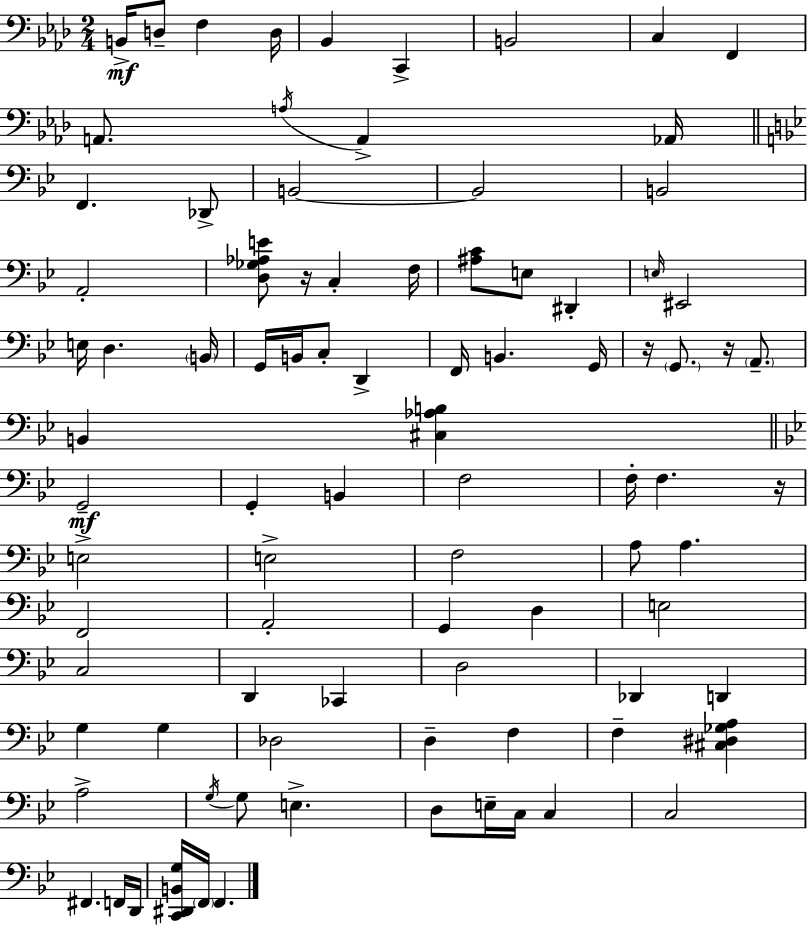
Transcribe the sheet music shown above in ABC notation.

X:1
T:
M:2/4
L:1/8
K:Ab clef=bass
!mf!!accent!=B,,/2 !tenuto!=D, F,2 =D,/2 | B,,2 !accent!C,,2 | =B,,4 | C,2 F,,2 |
=A,,3/2 {/=A,/2} !accent!=A,,2 _A,,/2 ||
K:Bb clef=bass
F,,3 !accent!_D,, | =B,,4- | =B,,4 | =B,,4 |
.A,,4 | [D,_G,_A,=E] z/2 .C,2 F,/2 | [^A,C] =E, .^D,,2 | {=E,/2} ^E,,4 |
=E,/2 D,3 =B,,/2 | G,,/2 =B,,/2 .C, !accent!D,,2 | F,,/2 =B,,3 G,,/2 | z/2 G,,3/2 z/2 !tenuto!A,,3/2 |
=B,,2 [^C,_A,=B,]2 ||
K:Gm clef=bass
!mf!!tenuto!G,,4 | .G,,2 =B,,2 | F,4 | .F,/2 F,3 z/2 |
!accent!=E,4 | !accent!=E,4 | F,4 | A, A,3 |
F,,4 | .A,,4 | G,,2 D,2 | =E,4 |
C,4 | D,,2 _C,,2 | D,4 | _D,,2 =D,,2 |
G,2 G,2 | _D,4 | !tenuto!D,2 F,2 | !tenuto!F,2 [^C,^D,_G,A,]2 |
!accent!A,4 | {/G,/2} G, !accent!=E,3 | D, !tenuto!=E,/2 C,/2 C,2 | C,4 |
^F,,3 =F,,/2 D,,/2 | [C,,^D,,=B,,G,]/2 F,,/2 F,,3 |]